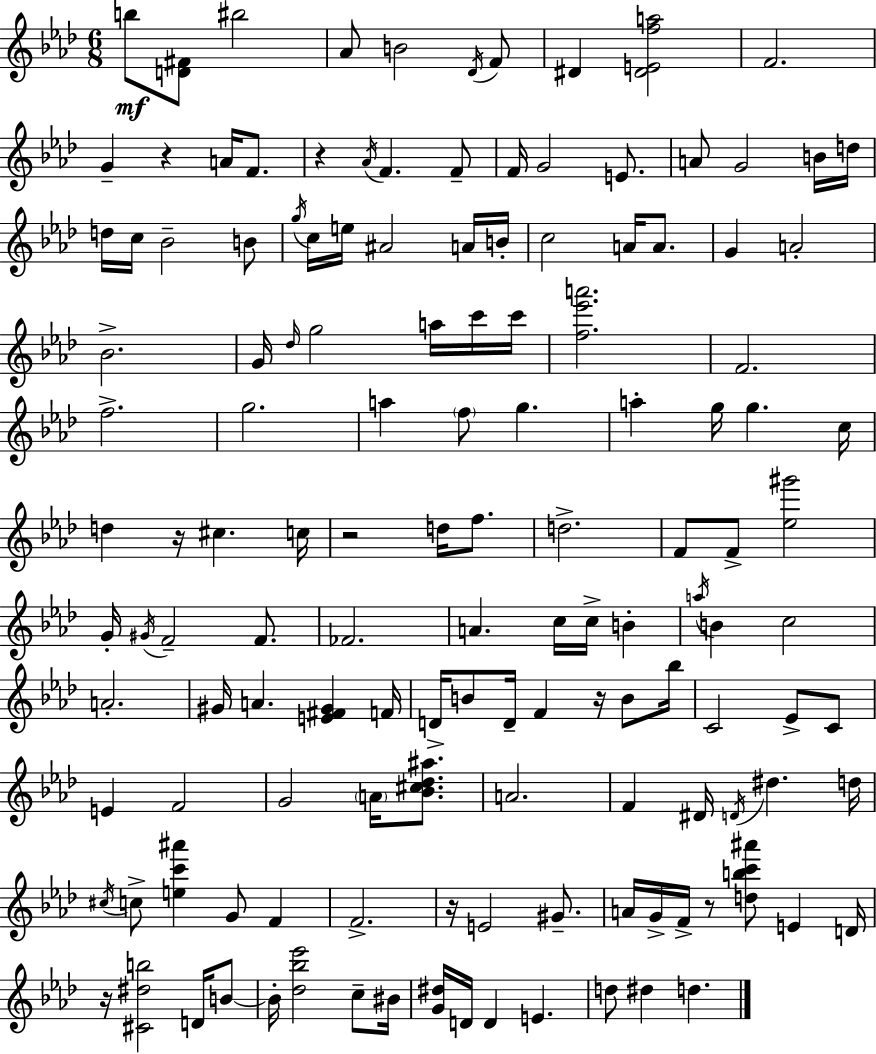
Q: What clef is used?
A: treble